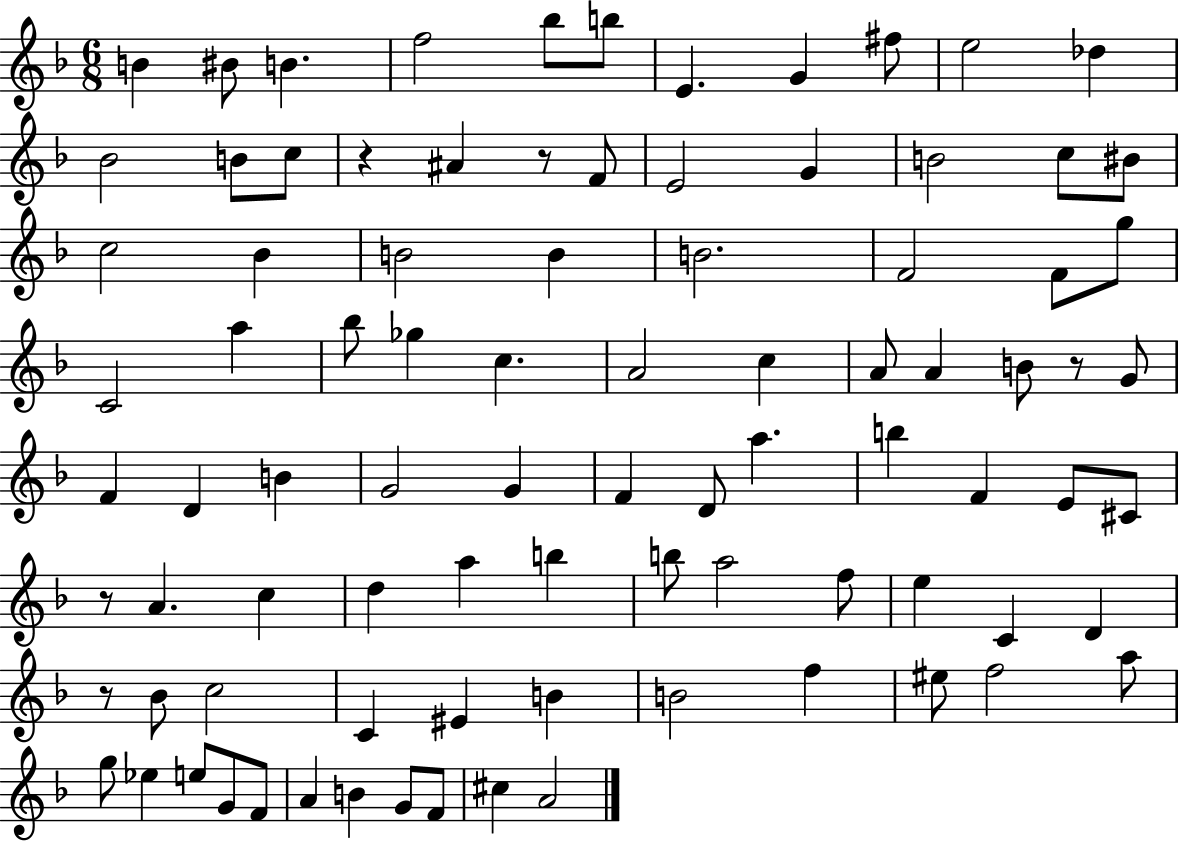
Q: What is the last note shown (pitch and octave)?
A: A4